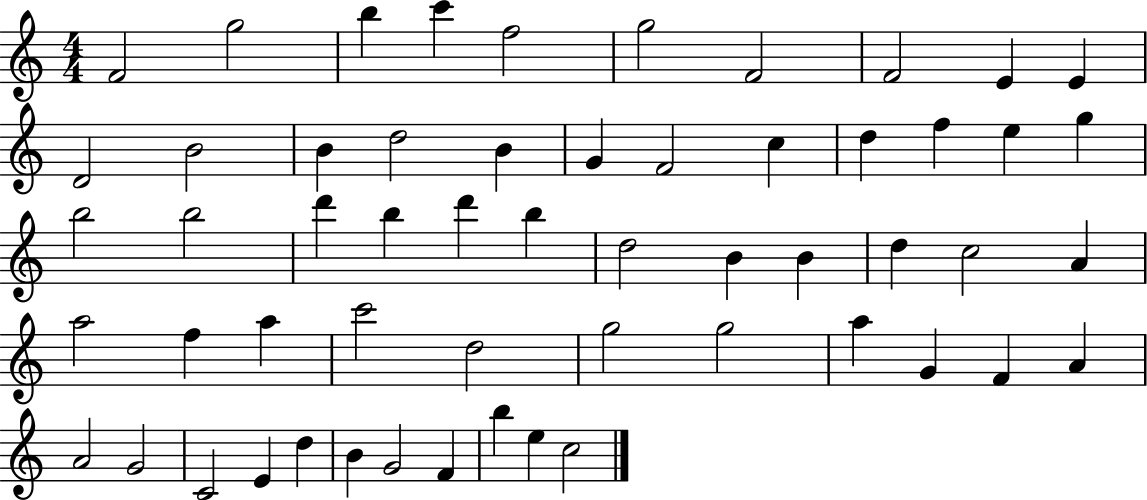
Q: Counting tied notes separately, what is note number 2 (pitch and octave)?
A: G5